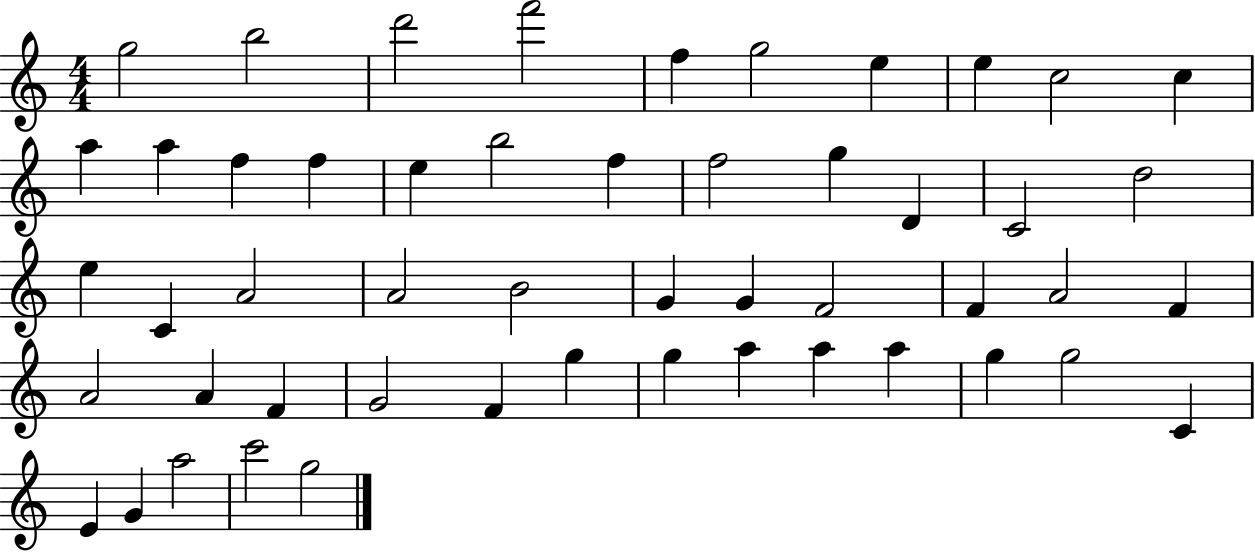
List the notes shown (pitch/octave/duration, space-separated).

G5/h B5/h D6/h F6/h F5/q G5/h E5/q E5/q C5/h C5/q A5/q A5/q F5/q F5/q E5/q B5/h F5/q F5/h G5/q D4/q C4/h D5/h E5/q C4/q A4/h A4/h B4/h G4/q G4/q F4/h F4/q A4/h F4/q A4/h A4/q F4/q G4/h F4/q G5/q G5/q A5/q A5/q A5/q G5/q G5/h C4/q E4/q G4/q A5/h C6/h G5/h